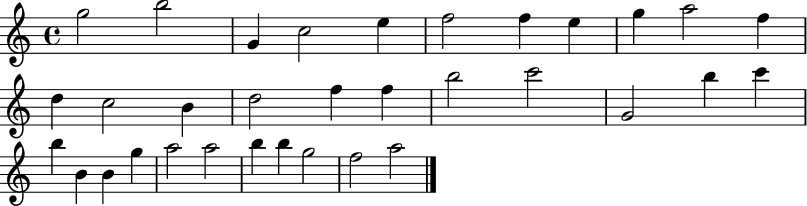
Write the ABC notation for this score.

X:1
T:
M:C
L:1/8
K:C
g4 b4 | G2 c4 e2 | f4 f2 e2 | g2 a4 f2 |
d2 c4 B2 | d4 f2 f2 | b4 c'4 | G4 b2 c'2 |
b2 B2 B2 g2 | a4 a4 | b2 b2 g4 | f4 a4 |]